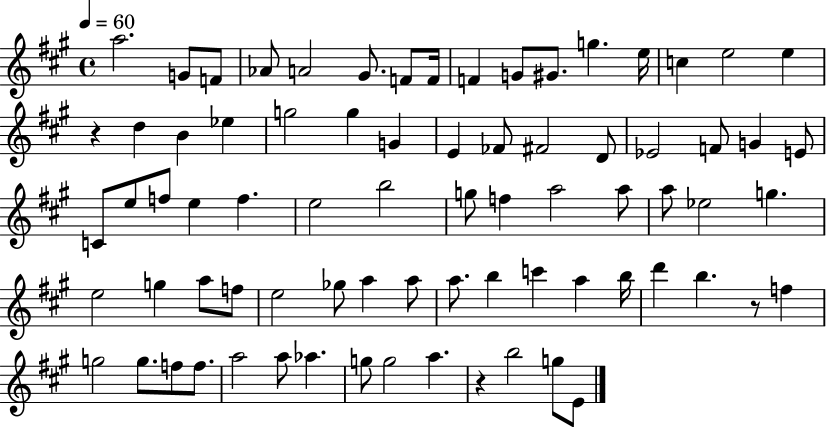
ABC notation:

X:1
T:
M:C
L:1/8
Q:1/4=60
K:A
a6 =G =F | _A =A4 G3/2 =F =F/2 | =F2 =G ^G3/2 =g3 e/2 | =c2 e4 e2 |
z2 d2 B2 _e2 | =g4 =g2 =G2 | E2 _F ^F4 D | _E4 =F =G2 =E |
=C e =f e2 =f3 | e4 b4 | =g =f2 a4 a | a _e4 =g3 |
e4 =g2 a =f | e4 _g a2 a | a3/2 b2 =c'2 a2 b/2 | d'2 b3 z =f2 |
=g4 =g3/2 =f =f3/2 | a4 a _a3 | =g =g4 a3 | z2 b4 =g E |]